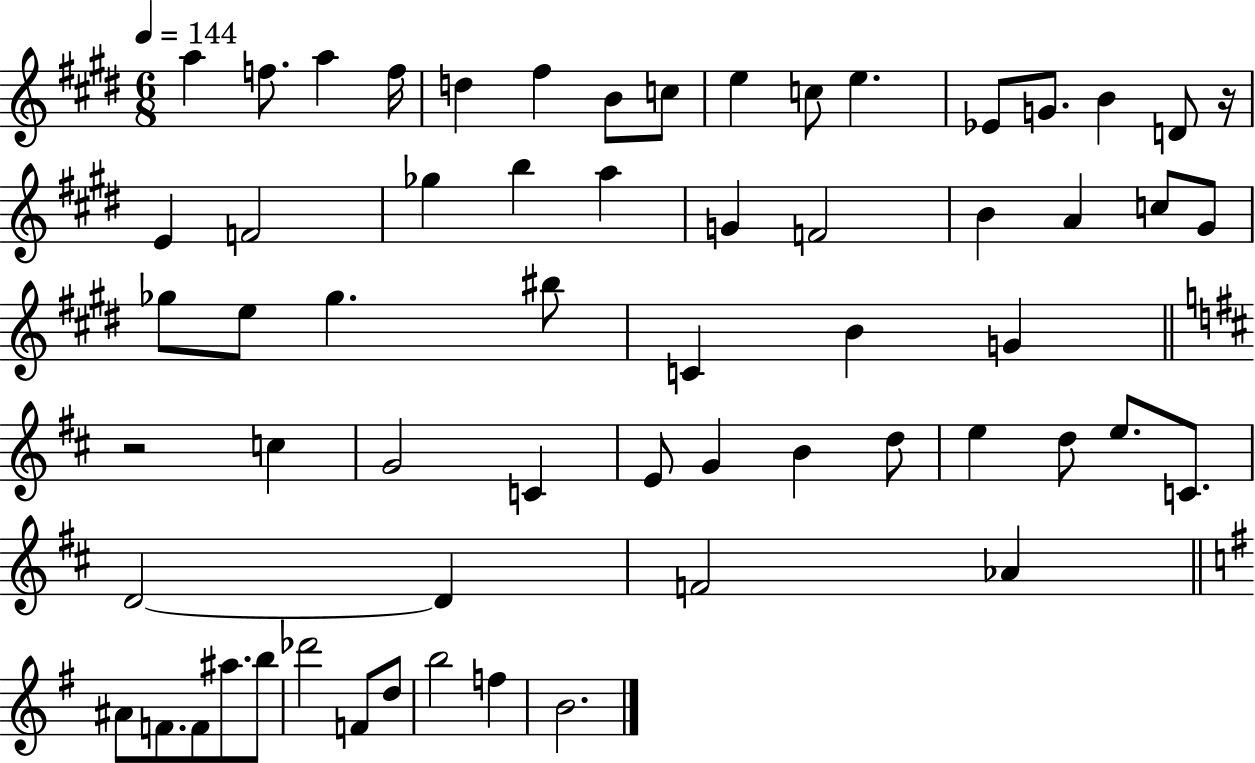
X:1
T:
M:6/8
L:1/8
Q:1/4=144
K:E
a2 =f3/2 a2 =f/2 | =d2 f2 B =c | e2 =c e3 | _E =G3/2 B2 =D z/2 |
E2 =F4 | _g2 b2 a2 | =G2 =F4 | B2 A2 =c G |
_g e _g3 ^b | =C2 B2 =G2 ||
K:D
z4 =c2 | G4 =C2 | E G2 B2 d | e2 d e3/2 =C3/2 |
D4- D2 | =F4 _A2 ||
K:Em
^A =F3/2 =F ^a3/2 b | _d'4 =F =d | b4 =f2 | B6 |]